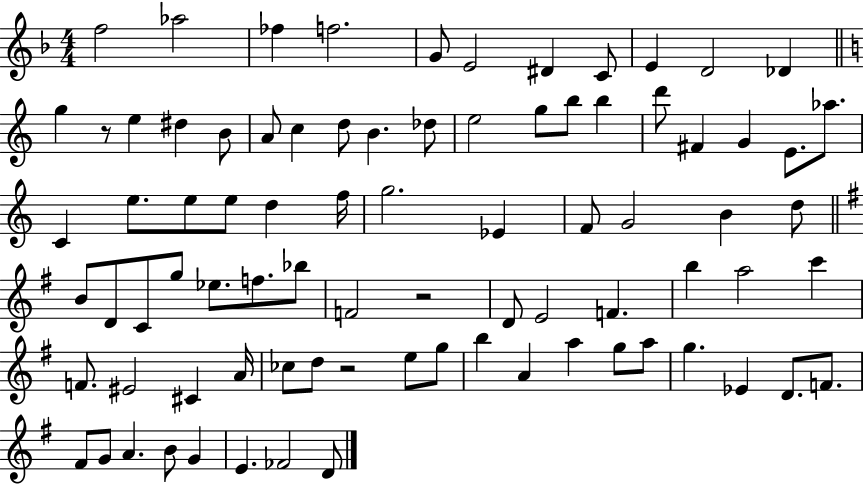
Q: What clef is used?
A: treble